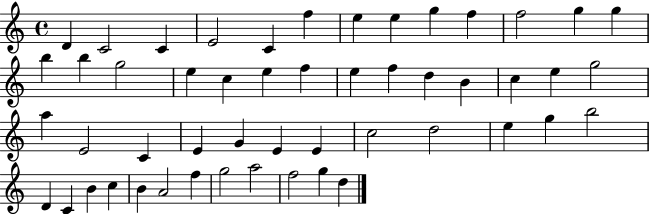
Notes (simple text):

D4/q C4/h C4/q E4/h C4/q F5/q E5/q E5/q G5/q F5/q F5/h G5/q G5/q B5/q B5/q G5/h E5/q C5/q E5/q F5/q E5/q F5/q D5/q B4/q C5/q E5/q G5/h A5/q E4/h C4/q E4/q G4/q E4/q E4/q C5/h D5/h E5/q G5/q B5/h D4/q C4/q B4/q C5/q B4/q A4/h F5/q G5/h A5/h F5/h G5/q D5/q